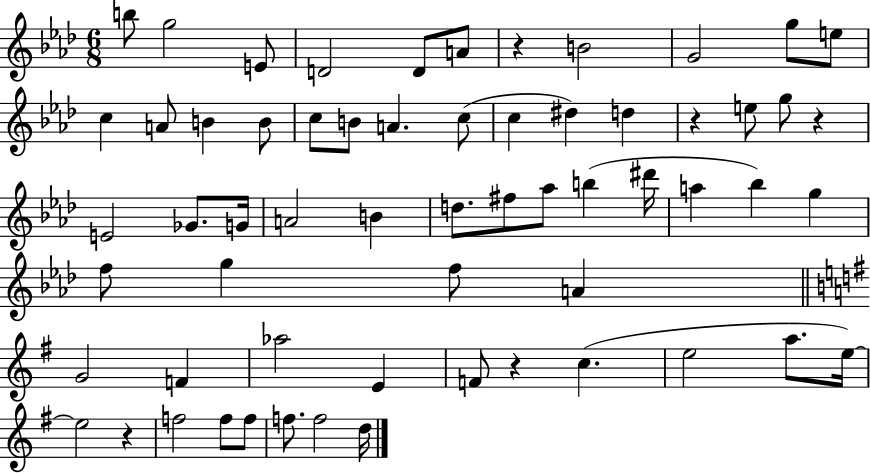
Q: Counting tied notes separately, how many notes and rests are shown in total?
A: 61